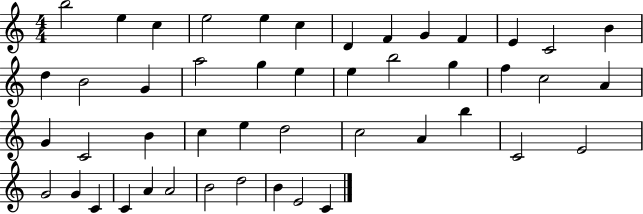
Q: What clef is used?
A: treble